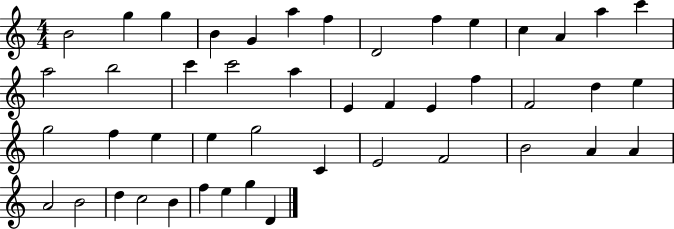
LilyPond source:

{
  \clef treble
  \numericTimeSignature
  \time 4/4
  \key c \major
  b'2 g''4 g''4 | b'4 g'4 a''4 f''4 | d'2 f''4 e''4 | c''4 a'4 a''4 c'''4 | \break a''2 b''2 | c'''4 c'''2 a''4 | e'4 f'4 e'4 f''4 | f'2 d''4 e''4 | \break g''2 f''4 e''4 | e''4 g''2 c'4 | e'2 f'2 | b'2 a'4 a'4 | \break a'2 b'2 | d''4 c''2 b'4 | f''4 e''4 g''4 d'4 | \bar "|."
}